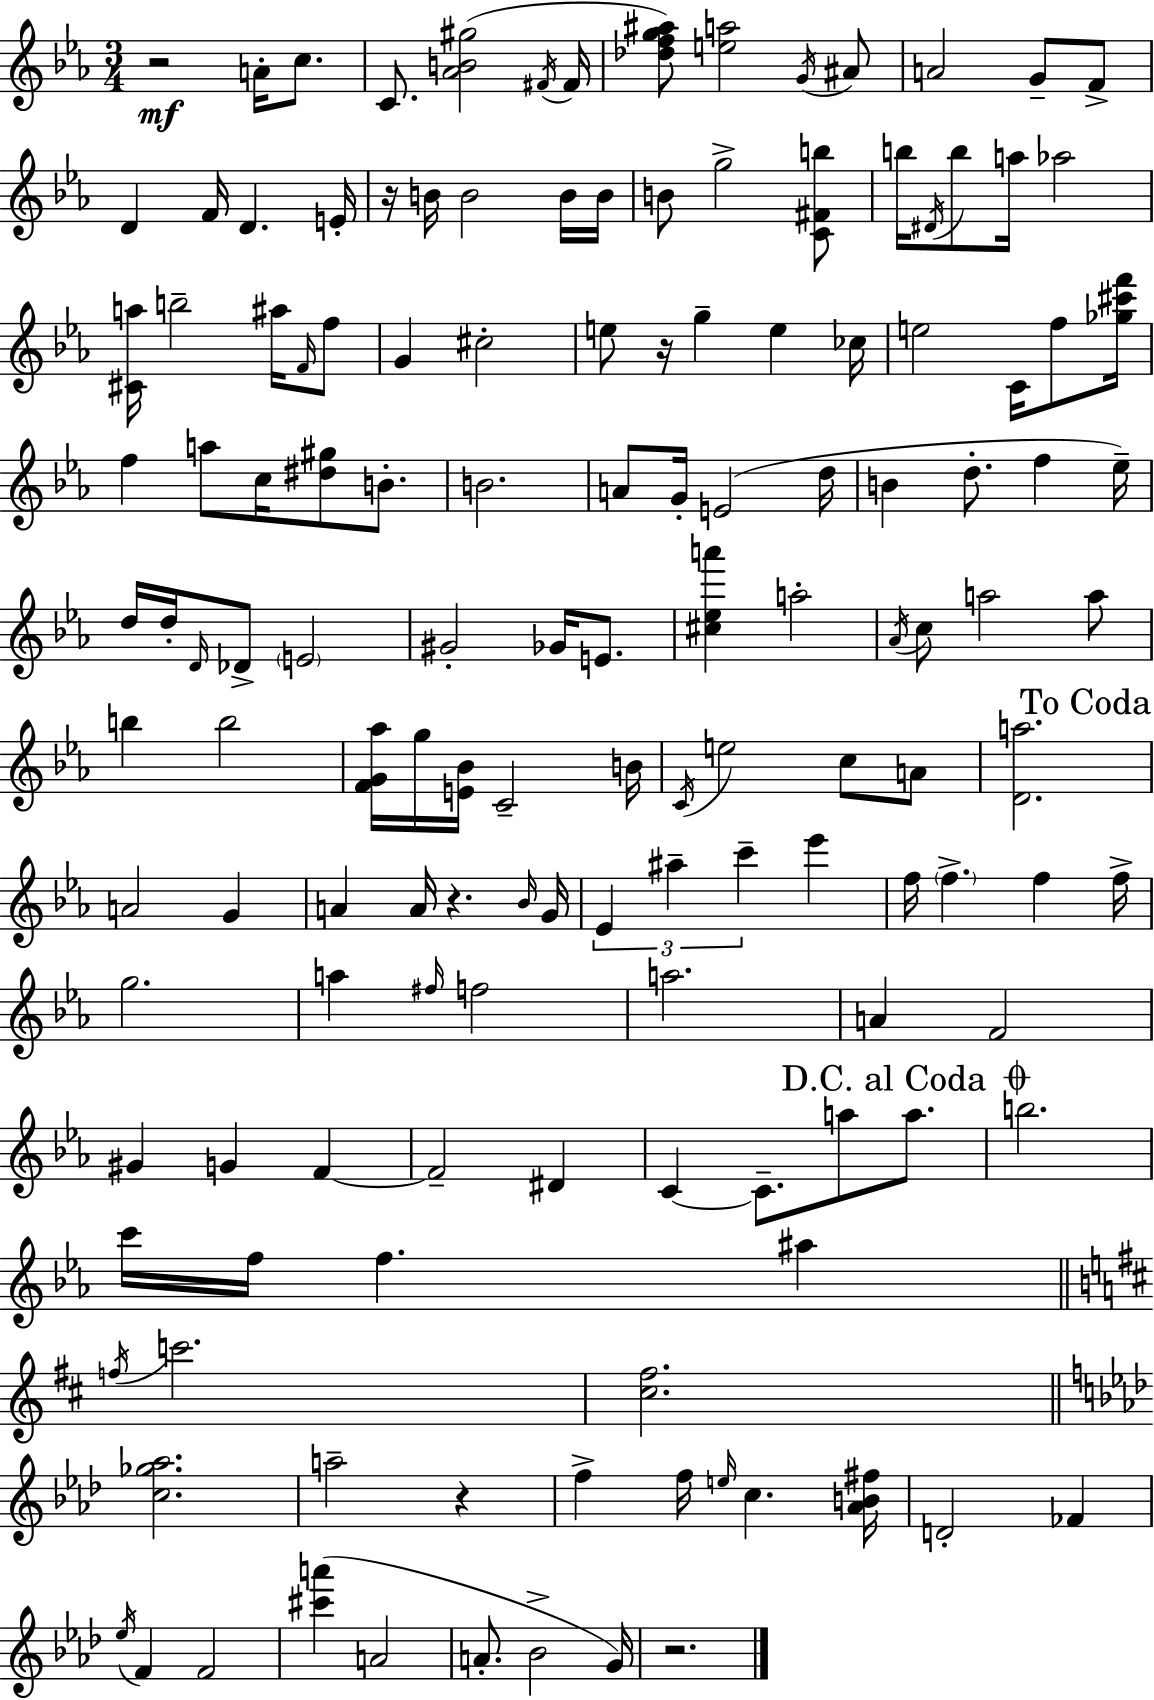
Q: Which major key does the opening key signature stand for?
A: Eb major